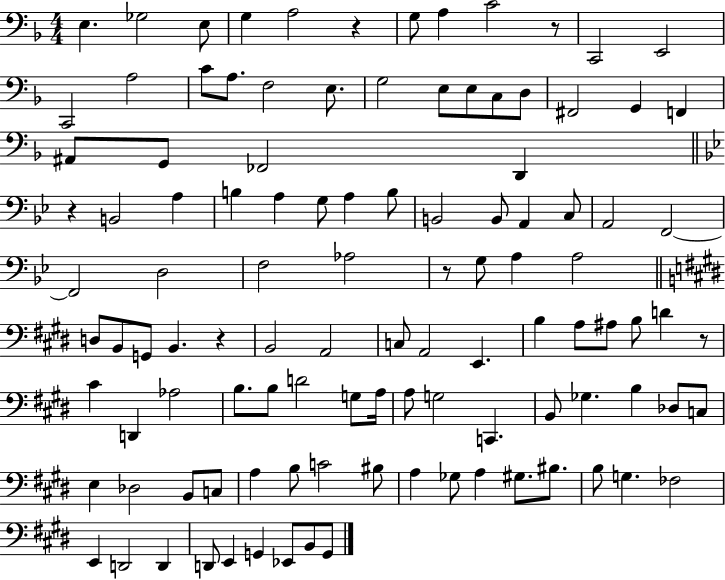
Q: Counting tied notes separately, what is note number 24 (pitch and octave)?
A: F2